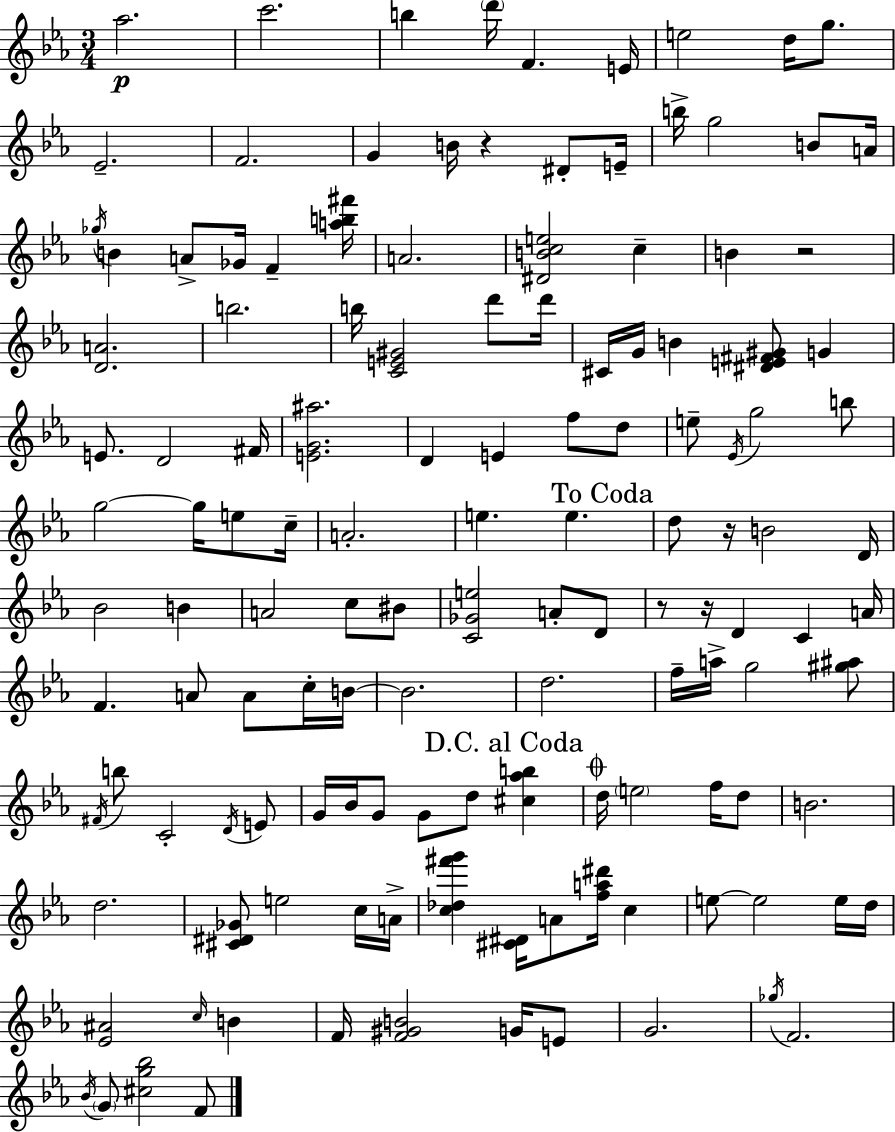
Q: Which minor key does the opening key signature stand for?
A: C minor